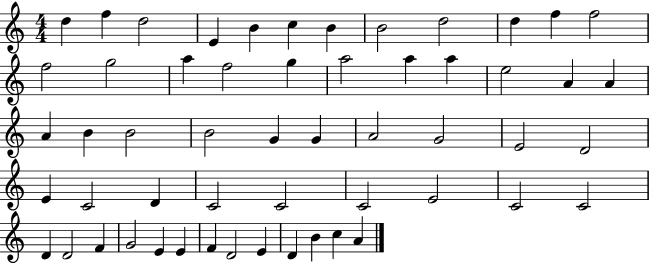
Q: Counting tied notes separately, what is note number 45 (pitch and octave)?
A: F4